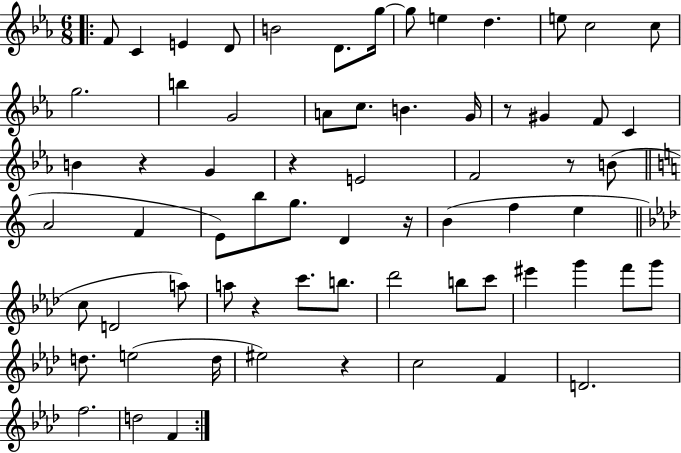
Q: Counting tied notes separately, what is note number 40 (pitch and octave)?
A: A5